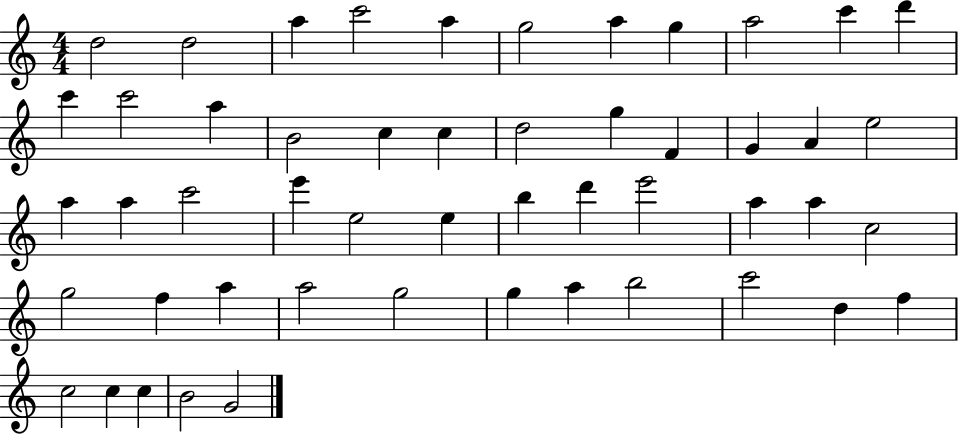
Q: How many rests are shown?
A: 0